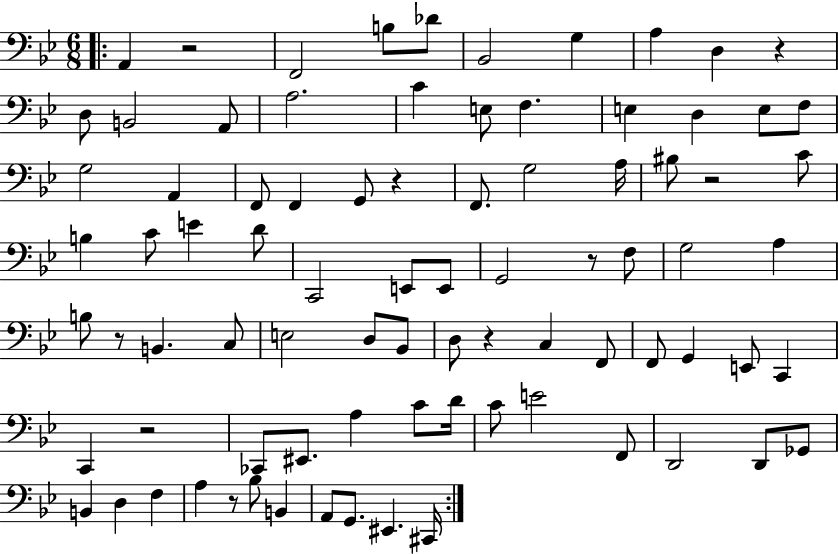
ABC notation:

X:1
T:
M:6/8
L:1/8
K:Bb clef=bass
|: A,,2 z4 | F,,4 =B, _D | B,,4 G,2 | A,2 D,2 z2 |
D, =B,,4 A,, | A,6 | C2 =E, F,3 | =E,2 D,2 =E, F, |
G,4 A,,2 | F,, F,,2 G,, z2 | F,,3/2 G,4 A,/2 | ^B, z4 C |
=B,2 C =E2 D | C,,4 =E,, =E,, | G,,4 z F, | G,4 A,2 |
=B, z =B,,3 C, | =E,4 D, B,, | D, z2 C,2 F,, | F,, G,,2 =E,, C,,2 |
C,,2 z4 | _C,, ^E,,3/2 A,2 =C D/2 | C =E4 F,, | D,,4 D,, _G,, |
=B,,2 D,2 F,2 | A,2 z B, =B,,2 | A,, G,,3/2 ^E,,3 ^C,,/2 :|